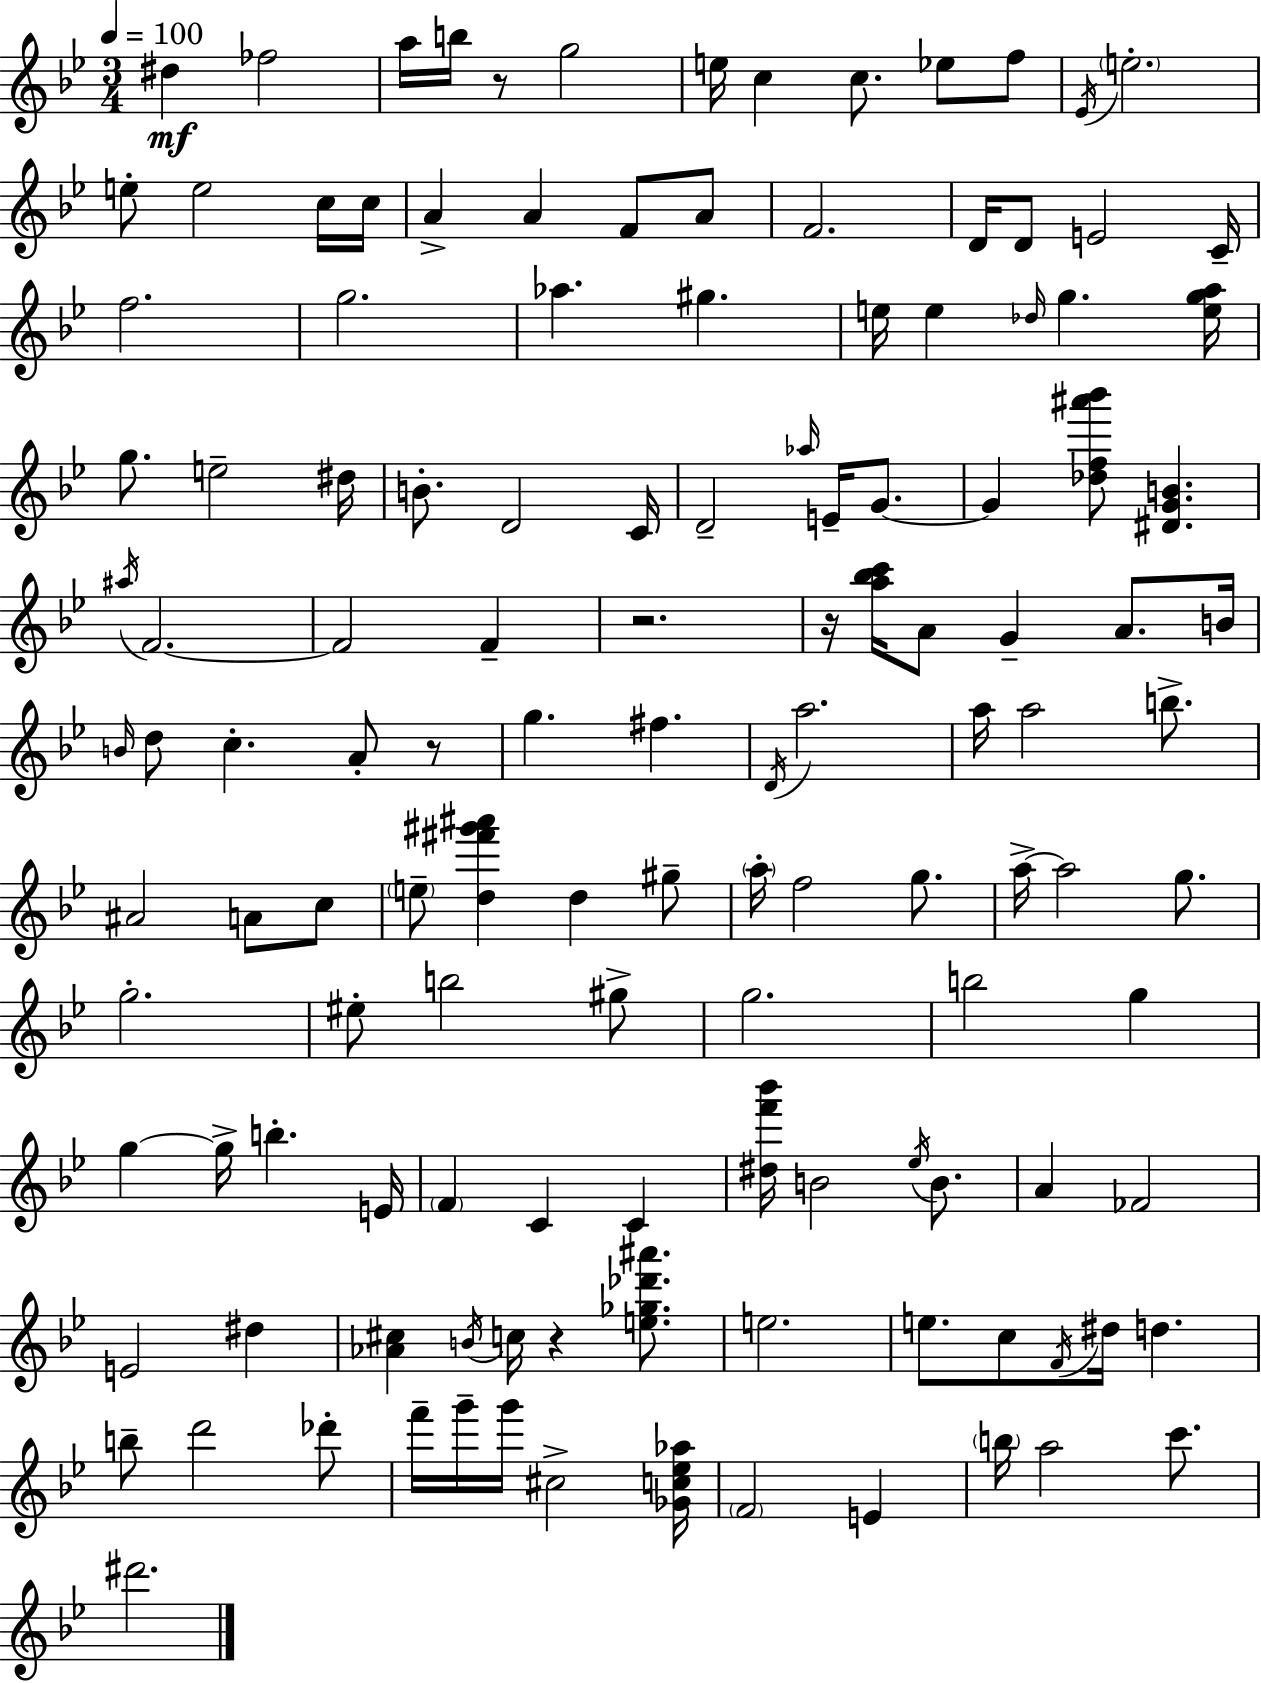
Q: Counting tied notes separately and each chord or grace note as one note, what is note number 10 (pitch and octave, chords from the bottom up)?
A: F5